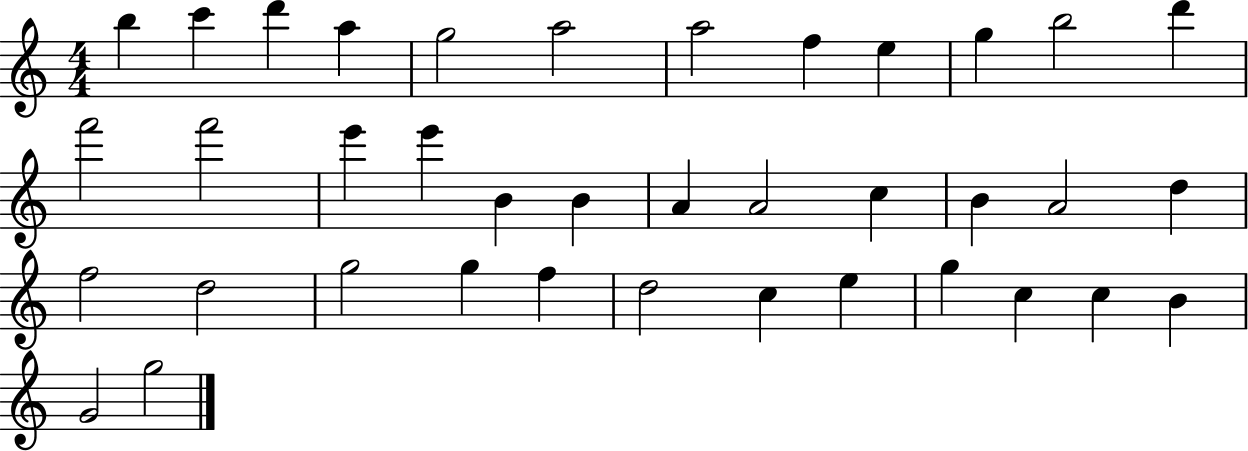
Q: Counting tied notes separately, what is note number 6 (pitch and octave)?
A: A5